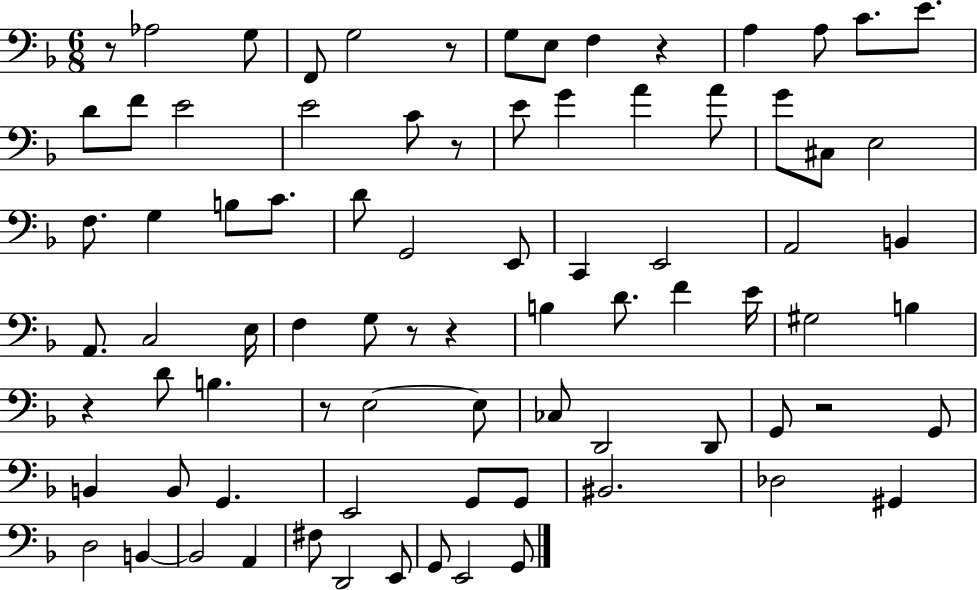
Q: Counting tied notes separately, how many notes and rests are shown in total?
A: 82